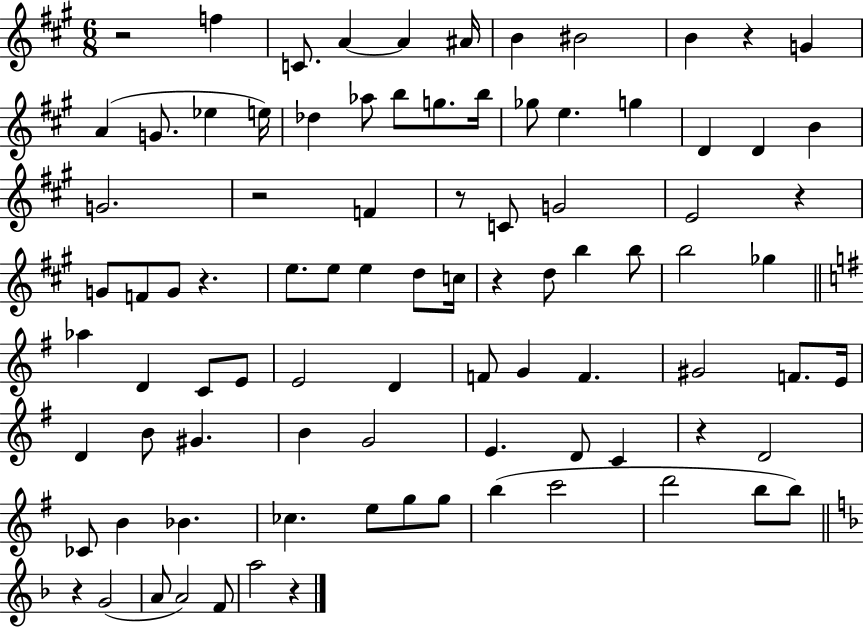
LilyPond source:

{
  \clef treble
  \numericTimeSignature
  \time 6/8
  \key a \major
  r2 f''4 | c'8. a'4~ a'4 ais'16 | b'4 bis'2 | b'4 r4 g'4 | \break a'4( g'8. ees''4 e''16) | des''4 aes''8 b''8 g''8. b''16 | ges''8 e''4. g''4 | d'4 d'4 b'4 | \break g'2. | r2 f'4 | r8 c'8 g'2 | e'2 r4 | \break g'8 f'8 g'8 r4. | e''8. e''8 e''4 d''8 c''16 | r4 d''8 b''4 b''8 | b''2 ges''4 | \break \bar "||" \break \key e \minor aes''4 d'4 c'8 e'8 | e'2 d'4 | f'8 g'4 f'4. | gis'2 f'8. e'16 | \break d'4 b'8 gis'4. | b'4 g'2 | e'4. d'8 c'4 | r4 d'2 | \break ces'8 b'4 bes'4. | ces''4. e''8 g''8 g''8 | b''4( c'''2 | d'''2 b''8 b''8) | \break \bar "||" \break \key d \minor r4 g'2( | a'8 a'2) f'8 | a''2 r4 | \bar "|."
}